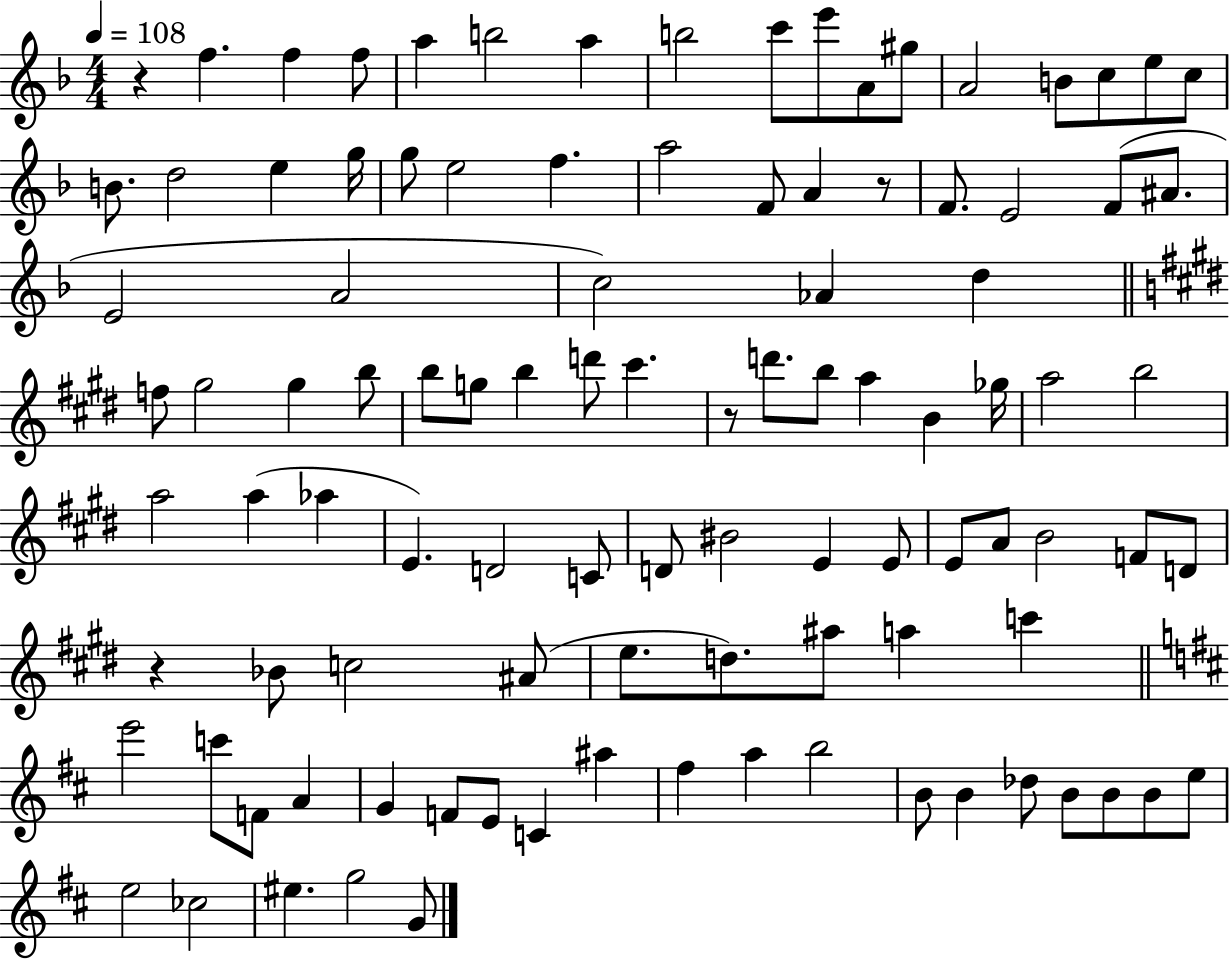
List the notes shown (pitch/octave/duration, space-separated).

R/q F5/q. F5/q F5/e A5/q B5/h A5/q B5/h C6/e E6/e A4/e G#5/e A4/h B4/e C5/e E5/e C5/e B4/e. D5/h E5/q G5/s G5/e E5/h F5/q. A5/h F4/e A4/q R/e F4/e. E4/h F4/e A#4/e. E4/h A4/h C5/h Ab4/q D5/q F5/e G#5/h G#5/q B5/e B5/e G5/e B5/q D6/e C#6/q. R/e D6/e. B5/e A5/q B4/q Gb5/s A5/h B5/h A5/h A5/q Ab5/q E4/q. D4/h C4/e D4/e B#4/h E4/q E4/e E4/e A4/e B4/h F4/e D4/e R/q Bb4/e C5/h A#4/e E5/e. D5/e. A#5/e A5/q C6/q E6/h C6/e F4/e A4/q G4/q F4/e E4/e C4/q A#5/q F#5/q A5/q B5/h B4/e B4/q Db5/e B4/e B4/e B4/e E5/e E5/h Cb5/h E#5/q. G5/h G4/e